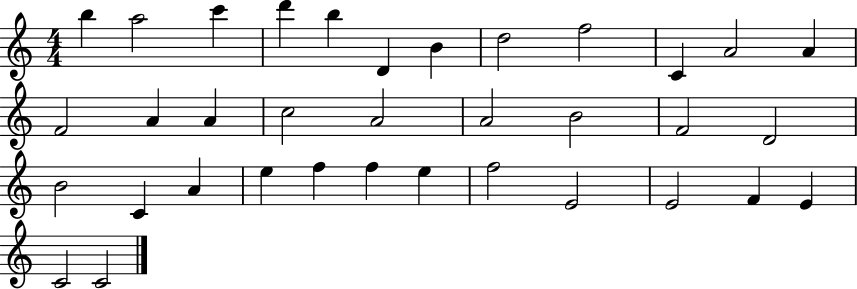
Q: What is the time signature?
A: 4/4